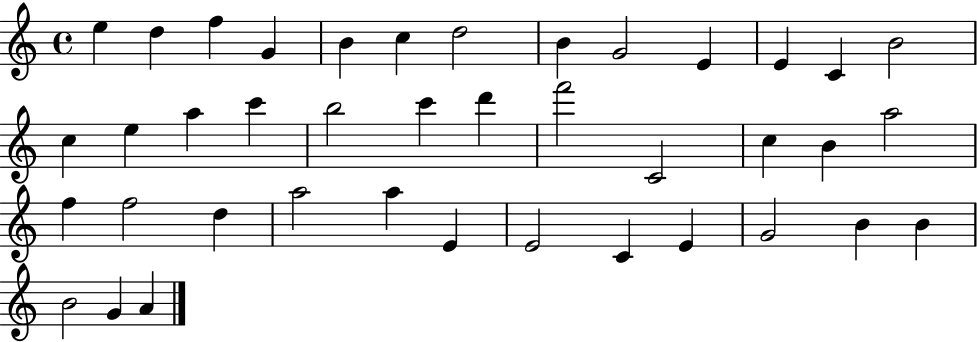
E5/q D5/q F5/q G4/q B4/q C5/q D5/h B4/q G4/h E4/q E4/q C4/q B4/h C5/q E5/q A5/q C6/q B5/h C6/q D6/q F6/h C4/h C5/q B4/q A5/h F5/q F5/h D5/q A5/h A5/q E4/q E4/h C4/q E4/q G4/h B4/q B4/q B4/h G4/q A4/q